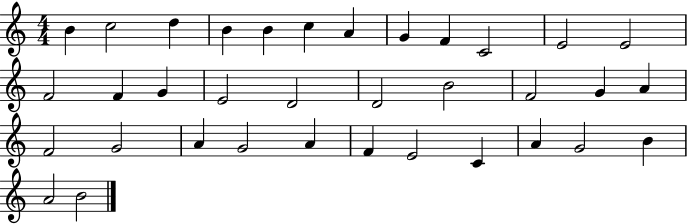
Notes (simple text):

B4/q C5/h D5/q B4/q B4/q C5/q A4/q G4/q F4/q C4/h E4/h E4/h F4/h F4/q G4/q E4/h D4/h D4/h B4/h F4/h G4/q A4/q F4/h G4/h A4/q G4/h A4/q F4/q E4/h C4/q A4/q G4/h B4/q A4/h B4/h